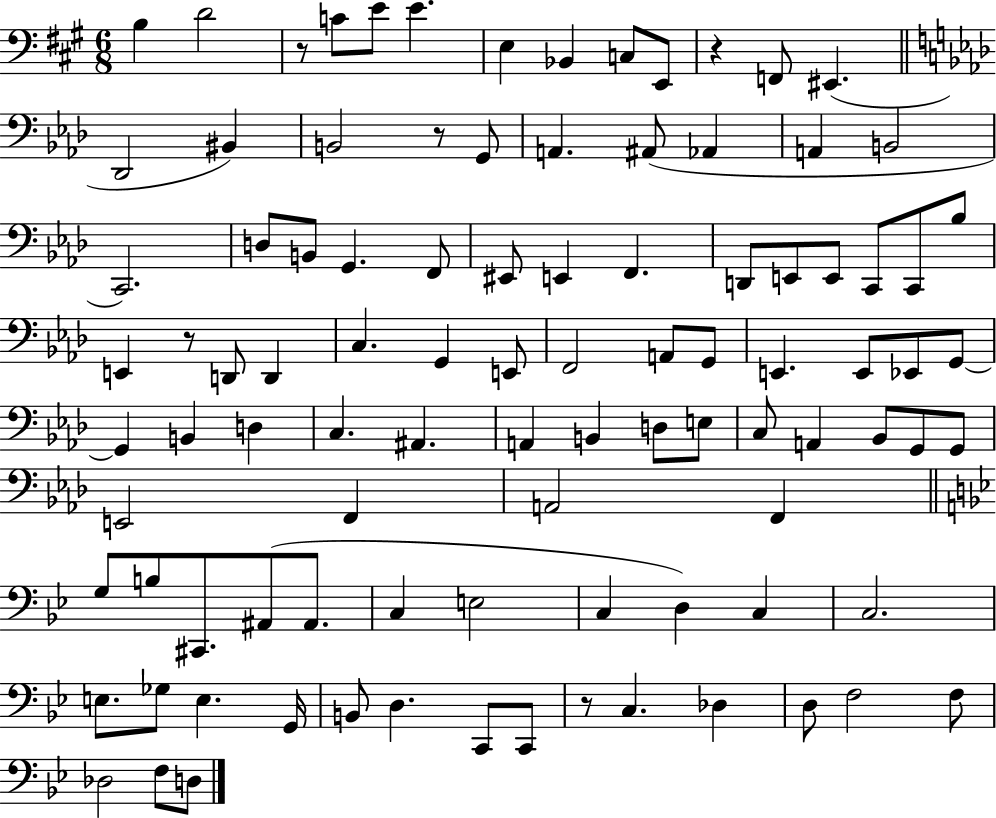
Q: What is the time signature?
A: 6/8